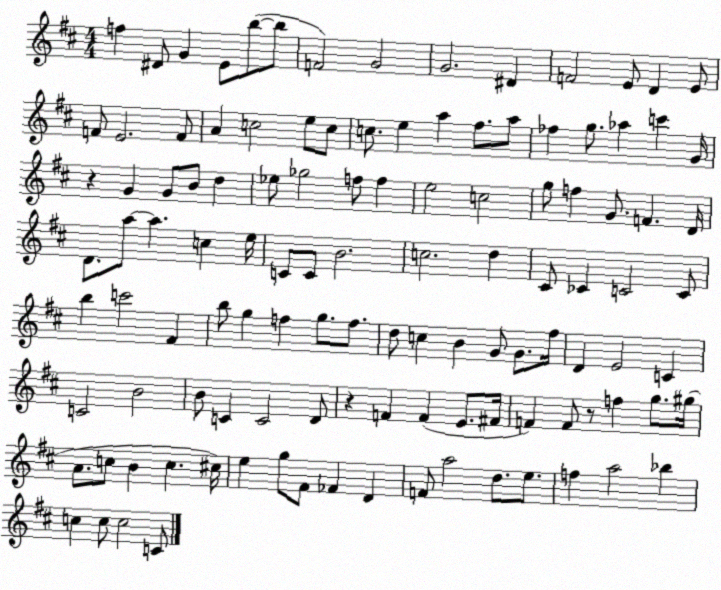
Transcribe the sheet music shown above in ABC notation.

X:1
T:
M:4/4
L:1/8
K:D
=f2 ^D G2 E (b- b | =F4) G4 | G6 ^D2 | =F4 E D2 E |
=F E6 =F | A2 =c4 e =c | =c3/2 e2 a2 f3/2 a | _f2 g3/2 _a2 =c'2 G/2 |
z2 G2 G B d2 | _e _g4 =f =f2 | e4 =c4 | g =f2 G3/2 =F3 D/2 |
D3/2 a- a3 =c2 e/2 | =C =C B6 | =c6 d2 | C _C2 =C4 =C |
b2 =c'4 F2 | b g2 =f2 g3/2 =f3/2 | d =c2 B2 G G3/2 f/2 | D2 E4 =C2 |
=C4 B4 | B =C2 =C4 D | z2 =F2 (=F2 E3/2 ^F/2 | =F2) =F z =f2 g3/2 (^g/2 |
A3/2 =c B2 =c3 ^c/2) | e2 g F _F2 D2 | =F a4 d3/2 e3/2 | =f2 a4 _b2 |
=c2 =c =c4 =C |]